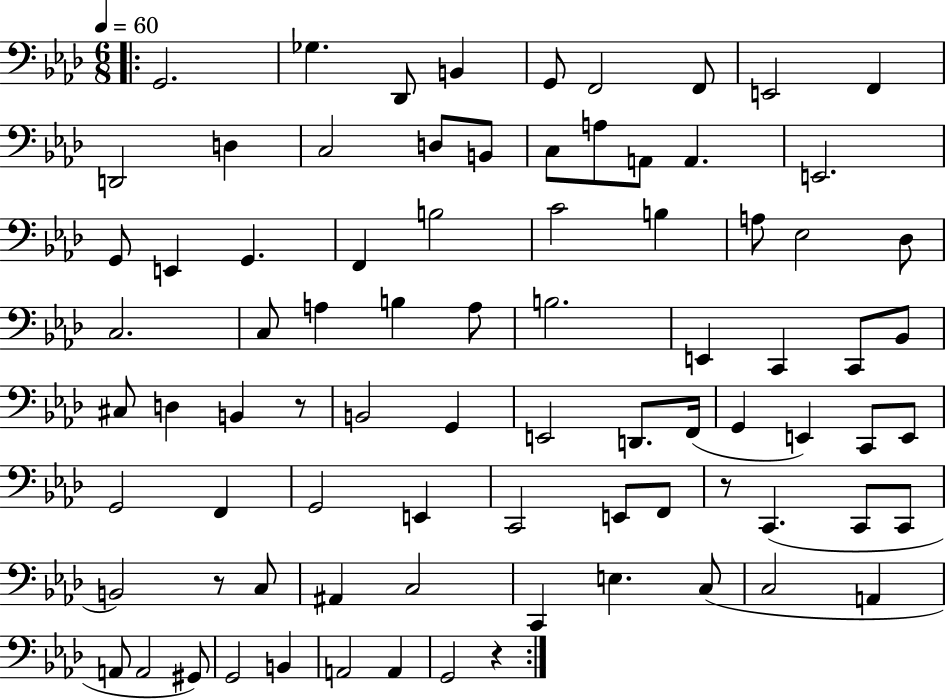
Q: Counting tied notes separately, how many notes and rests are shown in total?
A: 82